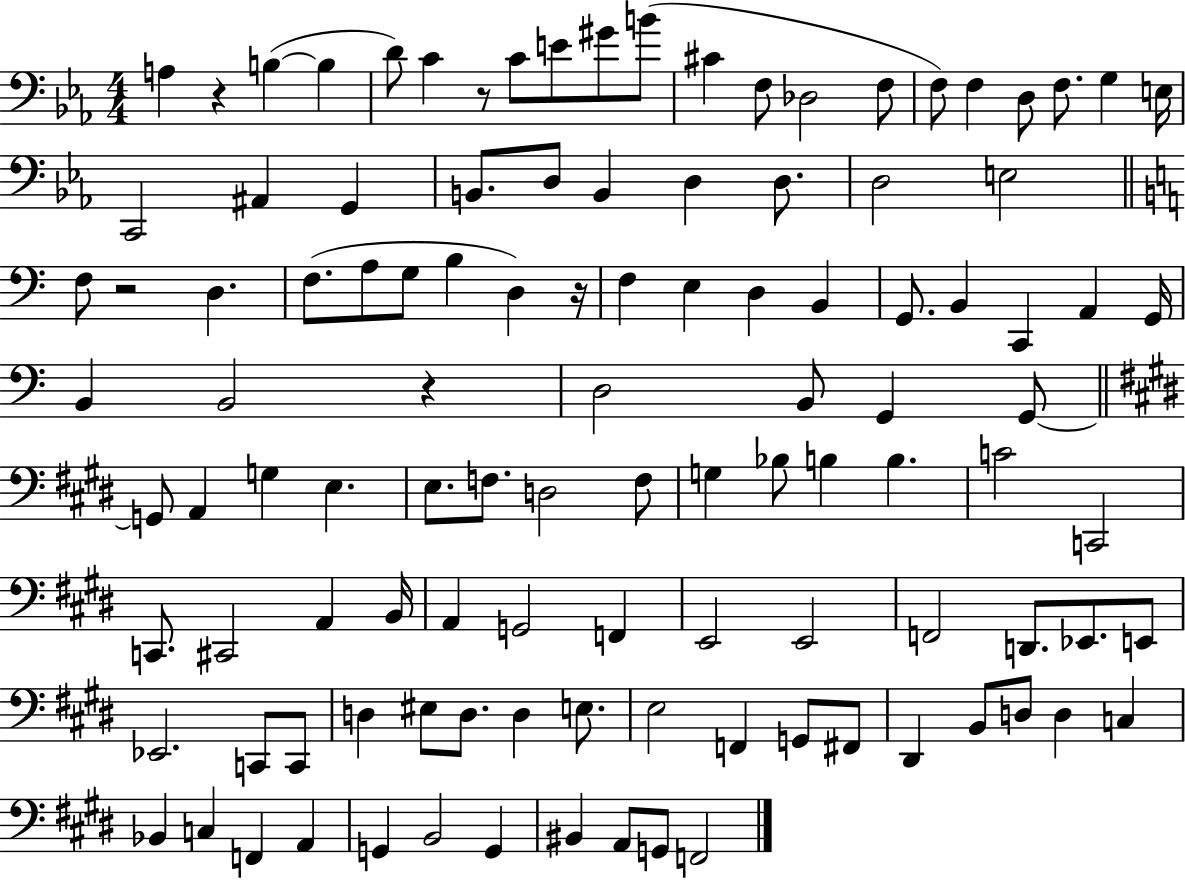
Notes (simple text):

A3/q R/q B3/q B3/q D4/e C4/q R/e C4/e E4/e G#4/e B4/e C#4/q F3/e Db3/h F3/e F3/e F3/q D3/e F3/e. G3/q E3/s C2/h A#2/q G2/q B2/e. D3/e B2/q D3/q D3/e. D3/h E3/h F3/e R/h D3/q. F3/e. A3/e G3/e B3/q D3/q R/s F3/q E3/q D3/q B2/q G2/e. B2/q C2/q A2/q G2/s B2/q B2/h R/q D3/h B2/e G2/q G2/e G2/e A2/q G3/q E3/q. E3/e. F3/e. D3/h F3/e G3/q Bb3/e B3/q B3/q. C4/h C2/h C2/e. C#2/h A2/q B2/s A2/q G2/h F2/q E2/h E2/h F2/h D2/e. Eb2/e. E2/e Eb2/h. C2/e C2/e D3/q E#3/e D3/e. D3/q E3/e. E3/h F2/q G2/e F#2/e D#2/q B2/e D3/e D3/q C3/q Bb2/q C3/q F2/q A2/q G2/q B2/h G2/q B#2/q A2/e G2/e F2/h